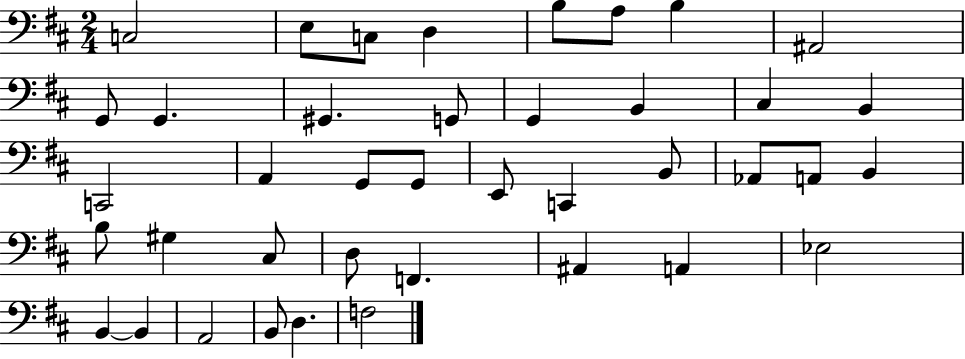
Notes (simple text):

C3/h E3/e C3/e D3/q B3/e A3/e B3/q A#2/h G2/e G2/q. G#2/q. G2/e G2/q B2/q C#3/q B2/q C2/h A2/q G2/e G2/e E2/e C2/q B2/e Ab2/e A2/e B2/q B3/e G#3/q C#3/e D3/e F2/q. A#2/q A2/q Eb3/h B2/q B2/q A2/h B2/e D3/q. F3/h